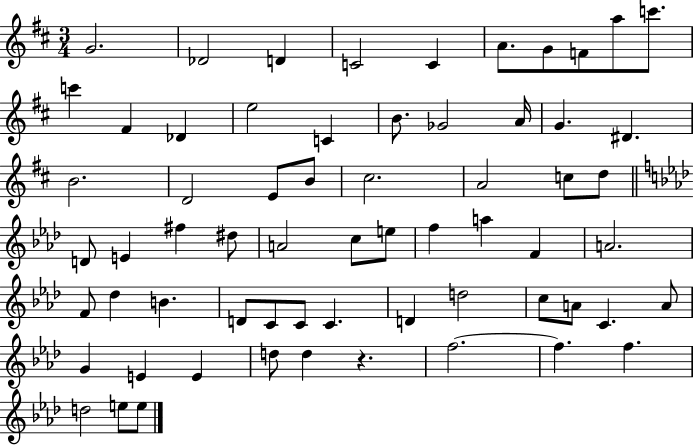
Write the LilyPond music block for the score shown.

{
  \clef treble
  \numericTimeSignature
  \time 3/4
  \key d \major
  g'2. | des'2 d'4 | c'2 c'4 | a'8. g'8 f'8 a''8 c'''8. | \break c'''4 fis'4 des'4 | e''2 c'4 | b'8. ges'2 a'16 | g'4. dis'4. | \break b'2. | d'2 e'8 b'8 | cis''2. | a'2 c''8 d''8 | \break \bar "||" \break \key f \minor d'8 e'4 fis''4 dis''8 | a'2 c''8 e''8 | f''4 a''4 f'4 | a'2. | \break f'8 des''4 b'4. | d'8 c'8 c'8 c'4. | d'4 d''2 | c''8 a'8 c'4. a'8 | \break g'4 e'4 e'4 | d''8 d''4 r4. | f''2.~ | f''4. f''4. | \break d''2 e''8 e''8 | \bar "|."
}